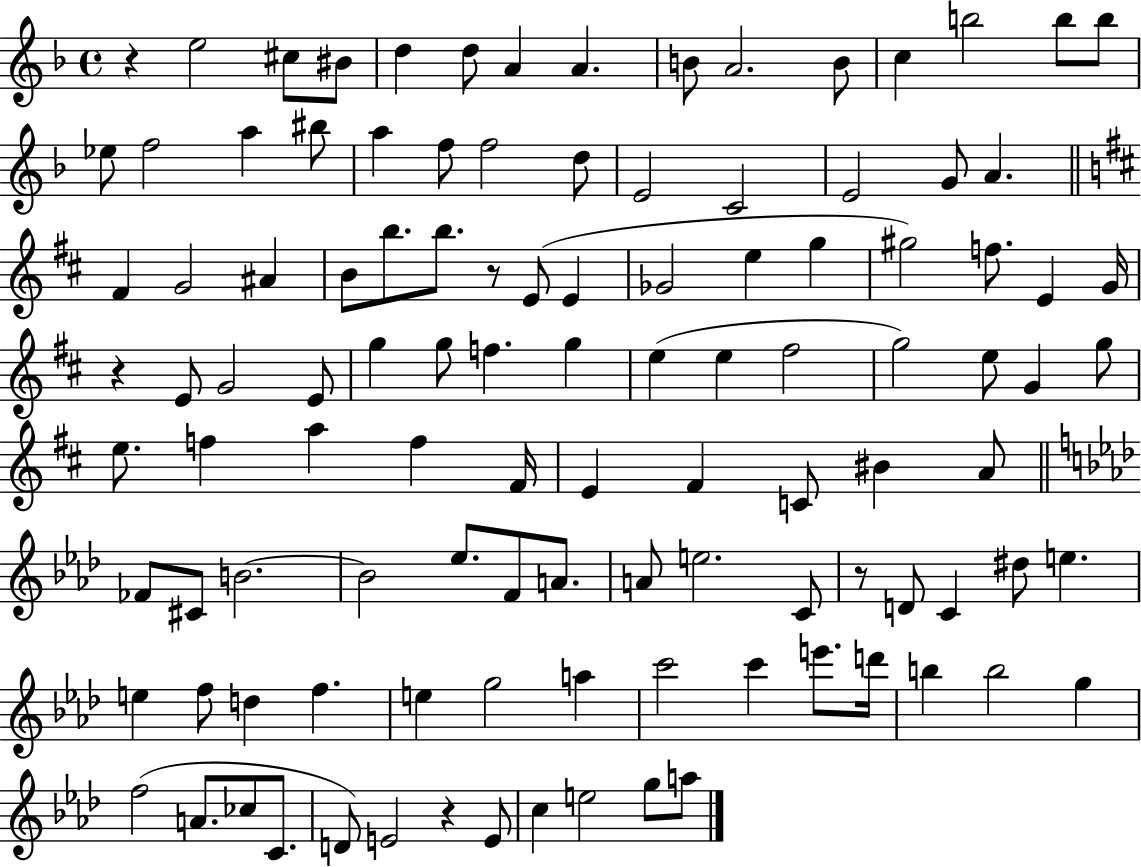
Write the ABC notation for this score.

X:1
T:
M:C
L:1/8
K:F
z2 e4 ^c ^B | d2 d A2 A3 | =B A6 =B | c2 =b4 =b =b |
_e f4 a2 ^b | a2 f f4 d | E4 C4 | E4 G A3 ||
K:D
F2 G4 ^A2 | B b3/2 b3/2 z (E E2 | _G4 e2 =g2 | ^g4) =f3/2 E2 =G/2 |
z2 E G4 E | g2 g =f3 g2 | (e2 e2 f4 | g4) e G2 g |
e3/2 =f2 a2 =f2 ^F/2 | E2 F2 =C ^B2 A ||
K:Ab
_F ^C =B6- | =B4 e3/2 F =A3/2 | =A =e6 C | z =D C2 ^d =e3 |
=e2 f =d2 f3 | =e2 g4 =a2 | c'4 c'2 =e'3/2 =d'/2 | =b2 =b4 g2 |
(f4 =A3/2 _c =C3/2 | =D) =E4 z2 =E | c2 =e4 g =a |]